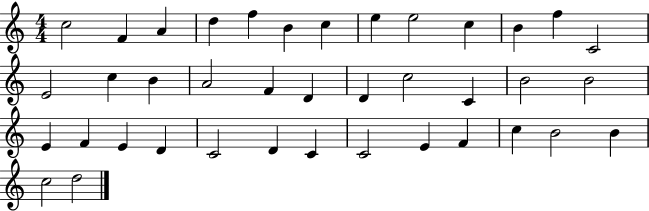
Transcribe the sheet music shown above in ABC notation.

X:1
T:
M:4/4
L:1/8
K:C
c4 F2 A2 | d2 f2 B2 c2 | e2 e4 c2 | B2 f2 C4 |
E4 c2 B2 | A4 F2 D2 | D2 c4 C2 | B4 B4 |
E2 F2 E2 D2 | C4 D2 C2 | C4 E2 F2 | c2 B4 B2 |
c4 d4 |]